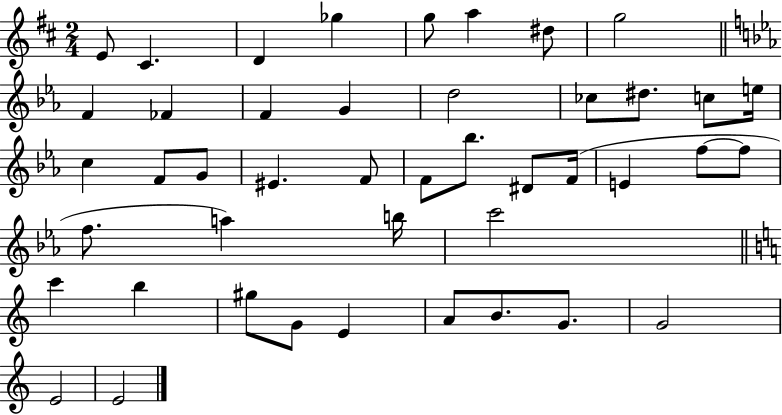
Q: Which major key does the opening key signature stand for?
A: D major